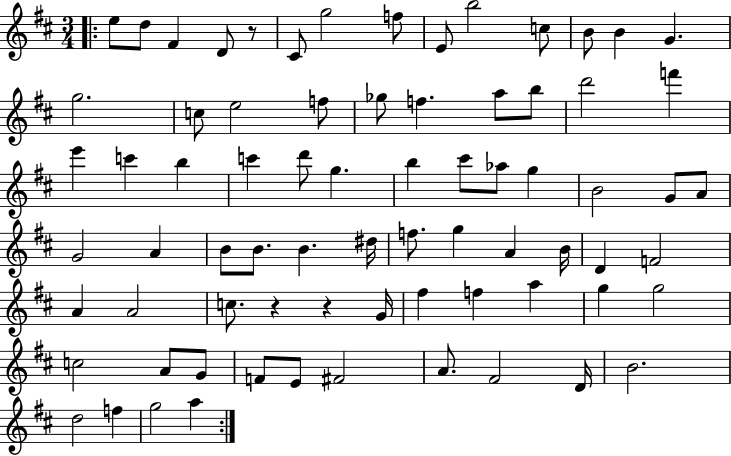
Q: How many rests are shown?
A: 3